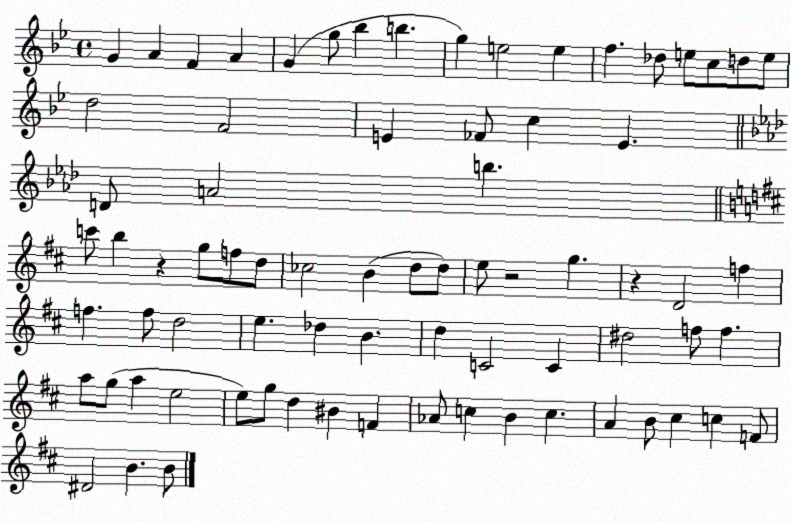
X:1
T:
M:C
L:1/8
K:Bb
G2 A2 F2 A2 | (G2 g b2 =b3 | g2) =e4 =e2 | f3 _d =e c =d =e |
d4 F4 | =E2 _F c2 =E3 ||
K:Fm
=D =A4 =b3 ||
K:D
=c' b2 z2 g =f d | _c4 (B2 d d) | e z4 g3 | z2 D4 =f2 |
=f3 =f d4 | e3 _d2 B3 | d2 =C4 =C2 | ^d4 =f =f3 |
a (g a2 e4 | e) g d2 ^B2 =F2 | _A =c2 B2 =c3 | A2 B c2 =c2 =F |
^D4 B3 B |]